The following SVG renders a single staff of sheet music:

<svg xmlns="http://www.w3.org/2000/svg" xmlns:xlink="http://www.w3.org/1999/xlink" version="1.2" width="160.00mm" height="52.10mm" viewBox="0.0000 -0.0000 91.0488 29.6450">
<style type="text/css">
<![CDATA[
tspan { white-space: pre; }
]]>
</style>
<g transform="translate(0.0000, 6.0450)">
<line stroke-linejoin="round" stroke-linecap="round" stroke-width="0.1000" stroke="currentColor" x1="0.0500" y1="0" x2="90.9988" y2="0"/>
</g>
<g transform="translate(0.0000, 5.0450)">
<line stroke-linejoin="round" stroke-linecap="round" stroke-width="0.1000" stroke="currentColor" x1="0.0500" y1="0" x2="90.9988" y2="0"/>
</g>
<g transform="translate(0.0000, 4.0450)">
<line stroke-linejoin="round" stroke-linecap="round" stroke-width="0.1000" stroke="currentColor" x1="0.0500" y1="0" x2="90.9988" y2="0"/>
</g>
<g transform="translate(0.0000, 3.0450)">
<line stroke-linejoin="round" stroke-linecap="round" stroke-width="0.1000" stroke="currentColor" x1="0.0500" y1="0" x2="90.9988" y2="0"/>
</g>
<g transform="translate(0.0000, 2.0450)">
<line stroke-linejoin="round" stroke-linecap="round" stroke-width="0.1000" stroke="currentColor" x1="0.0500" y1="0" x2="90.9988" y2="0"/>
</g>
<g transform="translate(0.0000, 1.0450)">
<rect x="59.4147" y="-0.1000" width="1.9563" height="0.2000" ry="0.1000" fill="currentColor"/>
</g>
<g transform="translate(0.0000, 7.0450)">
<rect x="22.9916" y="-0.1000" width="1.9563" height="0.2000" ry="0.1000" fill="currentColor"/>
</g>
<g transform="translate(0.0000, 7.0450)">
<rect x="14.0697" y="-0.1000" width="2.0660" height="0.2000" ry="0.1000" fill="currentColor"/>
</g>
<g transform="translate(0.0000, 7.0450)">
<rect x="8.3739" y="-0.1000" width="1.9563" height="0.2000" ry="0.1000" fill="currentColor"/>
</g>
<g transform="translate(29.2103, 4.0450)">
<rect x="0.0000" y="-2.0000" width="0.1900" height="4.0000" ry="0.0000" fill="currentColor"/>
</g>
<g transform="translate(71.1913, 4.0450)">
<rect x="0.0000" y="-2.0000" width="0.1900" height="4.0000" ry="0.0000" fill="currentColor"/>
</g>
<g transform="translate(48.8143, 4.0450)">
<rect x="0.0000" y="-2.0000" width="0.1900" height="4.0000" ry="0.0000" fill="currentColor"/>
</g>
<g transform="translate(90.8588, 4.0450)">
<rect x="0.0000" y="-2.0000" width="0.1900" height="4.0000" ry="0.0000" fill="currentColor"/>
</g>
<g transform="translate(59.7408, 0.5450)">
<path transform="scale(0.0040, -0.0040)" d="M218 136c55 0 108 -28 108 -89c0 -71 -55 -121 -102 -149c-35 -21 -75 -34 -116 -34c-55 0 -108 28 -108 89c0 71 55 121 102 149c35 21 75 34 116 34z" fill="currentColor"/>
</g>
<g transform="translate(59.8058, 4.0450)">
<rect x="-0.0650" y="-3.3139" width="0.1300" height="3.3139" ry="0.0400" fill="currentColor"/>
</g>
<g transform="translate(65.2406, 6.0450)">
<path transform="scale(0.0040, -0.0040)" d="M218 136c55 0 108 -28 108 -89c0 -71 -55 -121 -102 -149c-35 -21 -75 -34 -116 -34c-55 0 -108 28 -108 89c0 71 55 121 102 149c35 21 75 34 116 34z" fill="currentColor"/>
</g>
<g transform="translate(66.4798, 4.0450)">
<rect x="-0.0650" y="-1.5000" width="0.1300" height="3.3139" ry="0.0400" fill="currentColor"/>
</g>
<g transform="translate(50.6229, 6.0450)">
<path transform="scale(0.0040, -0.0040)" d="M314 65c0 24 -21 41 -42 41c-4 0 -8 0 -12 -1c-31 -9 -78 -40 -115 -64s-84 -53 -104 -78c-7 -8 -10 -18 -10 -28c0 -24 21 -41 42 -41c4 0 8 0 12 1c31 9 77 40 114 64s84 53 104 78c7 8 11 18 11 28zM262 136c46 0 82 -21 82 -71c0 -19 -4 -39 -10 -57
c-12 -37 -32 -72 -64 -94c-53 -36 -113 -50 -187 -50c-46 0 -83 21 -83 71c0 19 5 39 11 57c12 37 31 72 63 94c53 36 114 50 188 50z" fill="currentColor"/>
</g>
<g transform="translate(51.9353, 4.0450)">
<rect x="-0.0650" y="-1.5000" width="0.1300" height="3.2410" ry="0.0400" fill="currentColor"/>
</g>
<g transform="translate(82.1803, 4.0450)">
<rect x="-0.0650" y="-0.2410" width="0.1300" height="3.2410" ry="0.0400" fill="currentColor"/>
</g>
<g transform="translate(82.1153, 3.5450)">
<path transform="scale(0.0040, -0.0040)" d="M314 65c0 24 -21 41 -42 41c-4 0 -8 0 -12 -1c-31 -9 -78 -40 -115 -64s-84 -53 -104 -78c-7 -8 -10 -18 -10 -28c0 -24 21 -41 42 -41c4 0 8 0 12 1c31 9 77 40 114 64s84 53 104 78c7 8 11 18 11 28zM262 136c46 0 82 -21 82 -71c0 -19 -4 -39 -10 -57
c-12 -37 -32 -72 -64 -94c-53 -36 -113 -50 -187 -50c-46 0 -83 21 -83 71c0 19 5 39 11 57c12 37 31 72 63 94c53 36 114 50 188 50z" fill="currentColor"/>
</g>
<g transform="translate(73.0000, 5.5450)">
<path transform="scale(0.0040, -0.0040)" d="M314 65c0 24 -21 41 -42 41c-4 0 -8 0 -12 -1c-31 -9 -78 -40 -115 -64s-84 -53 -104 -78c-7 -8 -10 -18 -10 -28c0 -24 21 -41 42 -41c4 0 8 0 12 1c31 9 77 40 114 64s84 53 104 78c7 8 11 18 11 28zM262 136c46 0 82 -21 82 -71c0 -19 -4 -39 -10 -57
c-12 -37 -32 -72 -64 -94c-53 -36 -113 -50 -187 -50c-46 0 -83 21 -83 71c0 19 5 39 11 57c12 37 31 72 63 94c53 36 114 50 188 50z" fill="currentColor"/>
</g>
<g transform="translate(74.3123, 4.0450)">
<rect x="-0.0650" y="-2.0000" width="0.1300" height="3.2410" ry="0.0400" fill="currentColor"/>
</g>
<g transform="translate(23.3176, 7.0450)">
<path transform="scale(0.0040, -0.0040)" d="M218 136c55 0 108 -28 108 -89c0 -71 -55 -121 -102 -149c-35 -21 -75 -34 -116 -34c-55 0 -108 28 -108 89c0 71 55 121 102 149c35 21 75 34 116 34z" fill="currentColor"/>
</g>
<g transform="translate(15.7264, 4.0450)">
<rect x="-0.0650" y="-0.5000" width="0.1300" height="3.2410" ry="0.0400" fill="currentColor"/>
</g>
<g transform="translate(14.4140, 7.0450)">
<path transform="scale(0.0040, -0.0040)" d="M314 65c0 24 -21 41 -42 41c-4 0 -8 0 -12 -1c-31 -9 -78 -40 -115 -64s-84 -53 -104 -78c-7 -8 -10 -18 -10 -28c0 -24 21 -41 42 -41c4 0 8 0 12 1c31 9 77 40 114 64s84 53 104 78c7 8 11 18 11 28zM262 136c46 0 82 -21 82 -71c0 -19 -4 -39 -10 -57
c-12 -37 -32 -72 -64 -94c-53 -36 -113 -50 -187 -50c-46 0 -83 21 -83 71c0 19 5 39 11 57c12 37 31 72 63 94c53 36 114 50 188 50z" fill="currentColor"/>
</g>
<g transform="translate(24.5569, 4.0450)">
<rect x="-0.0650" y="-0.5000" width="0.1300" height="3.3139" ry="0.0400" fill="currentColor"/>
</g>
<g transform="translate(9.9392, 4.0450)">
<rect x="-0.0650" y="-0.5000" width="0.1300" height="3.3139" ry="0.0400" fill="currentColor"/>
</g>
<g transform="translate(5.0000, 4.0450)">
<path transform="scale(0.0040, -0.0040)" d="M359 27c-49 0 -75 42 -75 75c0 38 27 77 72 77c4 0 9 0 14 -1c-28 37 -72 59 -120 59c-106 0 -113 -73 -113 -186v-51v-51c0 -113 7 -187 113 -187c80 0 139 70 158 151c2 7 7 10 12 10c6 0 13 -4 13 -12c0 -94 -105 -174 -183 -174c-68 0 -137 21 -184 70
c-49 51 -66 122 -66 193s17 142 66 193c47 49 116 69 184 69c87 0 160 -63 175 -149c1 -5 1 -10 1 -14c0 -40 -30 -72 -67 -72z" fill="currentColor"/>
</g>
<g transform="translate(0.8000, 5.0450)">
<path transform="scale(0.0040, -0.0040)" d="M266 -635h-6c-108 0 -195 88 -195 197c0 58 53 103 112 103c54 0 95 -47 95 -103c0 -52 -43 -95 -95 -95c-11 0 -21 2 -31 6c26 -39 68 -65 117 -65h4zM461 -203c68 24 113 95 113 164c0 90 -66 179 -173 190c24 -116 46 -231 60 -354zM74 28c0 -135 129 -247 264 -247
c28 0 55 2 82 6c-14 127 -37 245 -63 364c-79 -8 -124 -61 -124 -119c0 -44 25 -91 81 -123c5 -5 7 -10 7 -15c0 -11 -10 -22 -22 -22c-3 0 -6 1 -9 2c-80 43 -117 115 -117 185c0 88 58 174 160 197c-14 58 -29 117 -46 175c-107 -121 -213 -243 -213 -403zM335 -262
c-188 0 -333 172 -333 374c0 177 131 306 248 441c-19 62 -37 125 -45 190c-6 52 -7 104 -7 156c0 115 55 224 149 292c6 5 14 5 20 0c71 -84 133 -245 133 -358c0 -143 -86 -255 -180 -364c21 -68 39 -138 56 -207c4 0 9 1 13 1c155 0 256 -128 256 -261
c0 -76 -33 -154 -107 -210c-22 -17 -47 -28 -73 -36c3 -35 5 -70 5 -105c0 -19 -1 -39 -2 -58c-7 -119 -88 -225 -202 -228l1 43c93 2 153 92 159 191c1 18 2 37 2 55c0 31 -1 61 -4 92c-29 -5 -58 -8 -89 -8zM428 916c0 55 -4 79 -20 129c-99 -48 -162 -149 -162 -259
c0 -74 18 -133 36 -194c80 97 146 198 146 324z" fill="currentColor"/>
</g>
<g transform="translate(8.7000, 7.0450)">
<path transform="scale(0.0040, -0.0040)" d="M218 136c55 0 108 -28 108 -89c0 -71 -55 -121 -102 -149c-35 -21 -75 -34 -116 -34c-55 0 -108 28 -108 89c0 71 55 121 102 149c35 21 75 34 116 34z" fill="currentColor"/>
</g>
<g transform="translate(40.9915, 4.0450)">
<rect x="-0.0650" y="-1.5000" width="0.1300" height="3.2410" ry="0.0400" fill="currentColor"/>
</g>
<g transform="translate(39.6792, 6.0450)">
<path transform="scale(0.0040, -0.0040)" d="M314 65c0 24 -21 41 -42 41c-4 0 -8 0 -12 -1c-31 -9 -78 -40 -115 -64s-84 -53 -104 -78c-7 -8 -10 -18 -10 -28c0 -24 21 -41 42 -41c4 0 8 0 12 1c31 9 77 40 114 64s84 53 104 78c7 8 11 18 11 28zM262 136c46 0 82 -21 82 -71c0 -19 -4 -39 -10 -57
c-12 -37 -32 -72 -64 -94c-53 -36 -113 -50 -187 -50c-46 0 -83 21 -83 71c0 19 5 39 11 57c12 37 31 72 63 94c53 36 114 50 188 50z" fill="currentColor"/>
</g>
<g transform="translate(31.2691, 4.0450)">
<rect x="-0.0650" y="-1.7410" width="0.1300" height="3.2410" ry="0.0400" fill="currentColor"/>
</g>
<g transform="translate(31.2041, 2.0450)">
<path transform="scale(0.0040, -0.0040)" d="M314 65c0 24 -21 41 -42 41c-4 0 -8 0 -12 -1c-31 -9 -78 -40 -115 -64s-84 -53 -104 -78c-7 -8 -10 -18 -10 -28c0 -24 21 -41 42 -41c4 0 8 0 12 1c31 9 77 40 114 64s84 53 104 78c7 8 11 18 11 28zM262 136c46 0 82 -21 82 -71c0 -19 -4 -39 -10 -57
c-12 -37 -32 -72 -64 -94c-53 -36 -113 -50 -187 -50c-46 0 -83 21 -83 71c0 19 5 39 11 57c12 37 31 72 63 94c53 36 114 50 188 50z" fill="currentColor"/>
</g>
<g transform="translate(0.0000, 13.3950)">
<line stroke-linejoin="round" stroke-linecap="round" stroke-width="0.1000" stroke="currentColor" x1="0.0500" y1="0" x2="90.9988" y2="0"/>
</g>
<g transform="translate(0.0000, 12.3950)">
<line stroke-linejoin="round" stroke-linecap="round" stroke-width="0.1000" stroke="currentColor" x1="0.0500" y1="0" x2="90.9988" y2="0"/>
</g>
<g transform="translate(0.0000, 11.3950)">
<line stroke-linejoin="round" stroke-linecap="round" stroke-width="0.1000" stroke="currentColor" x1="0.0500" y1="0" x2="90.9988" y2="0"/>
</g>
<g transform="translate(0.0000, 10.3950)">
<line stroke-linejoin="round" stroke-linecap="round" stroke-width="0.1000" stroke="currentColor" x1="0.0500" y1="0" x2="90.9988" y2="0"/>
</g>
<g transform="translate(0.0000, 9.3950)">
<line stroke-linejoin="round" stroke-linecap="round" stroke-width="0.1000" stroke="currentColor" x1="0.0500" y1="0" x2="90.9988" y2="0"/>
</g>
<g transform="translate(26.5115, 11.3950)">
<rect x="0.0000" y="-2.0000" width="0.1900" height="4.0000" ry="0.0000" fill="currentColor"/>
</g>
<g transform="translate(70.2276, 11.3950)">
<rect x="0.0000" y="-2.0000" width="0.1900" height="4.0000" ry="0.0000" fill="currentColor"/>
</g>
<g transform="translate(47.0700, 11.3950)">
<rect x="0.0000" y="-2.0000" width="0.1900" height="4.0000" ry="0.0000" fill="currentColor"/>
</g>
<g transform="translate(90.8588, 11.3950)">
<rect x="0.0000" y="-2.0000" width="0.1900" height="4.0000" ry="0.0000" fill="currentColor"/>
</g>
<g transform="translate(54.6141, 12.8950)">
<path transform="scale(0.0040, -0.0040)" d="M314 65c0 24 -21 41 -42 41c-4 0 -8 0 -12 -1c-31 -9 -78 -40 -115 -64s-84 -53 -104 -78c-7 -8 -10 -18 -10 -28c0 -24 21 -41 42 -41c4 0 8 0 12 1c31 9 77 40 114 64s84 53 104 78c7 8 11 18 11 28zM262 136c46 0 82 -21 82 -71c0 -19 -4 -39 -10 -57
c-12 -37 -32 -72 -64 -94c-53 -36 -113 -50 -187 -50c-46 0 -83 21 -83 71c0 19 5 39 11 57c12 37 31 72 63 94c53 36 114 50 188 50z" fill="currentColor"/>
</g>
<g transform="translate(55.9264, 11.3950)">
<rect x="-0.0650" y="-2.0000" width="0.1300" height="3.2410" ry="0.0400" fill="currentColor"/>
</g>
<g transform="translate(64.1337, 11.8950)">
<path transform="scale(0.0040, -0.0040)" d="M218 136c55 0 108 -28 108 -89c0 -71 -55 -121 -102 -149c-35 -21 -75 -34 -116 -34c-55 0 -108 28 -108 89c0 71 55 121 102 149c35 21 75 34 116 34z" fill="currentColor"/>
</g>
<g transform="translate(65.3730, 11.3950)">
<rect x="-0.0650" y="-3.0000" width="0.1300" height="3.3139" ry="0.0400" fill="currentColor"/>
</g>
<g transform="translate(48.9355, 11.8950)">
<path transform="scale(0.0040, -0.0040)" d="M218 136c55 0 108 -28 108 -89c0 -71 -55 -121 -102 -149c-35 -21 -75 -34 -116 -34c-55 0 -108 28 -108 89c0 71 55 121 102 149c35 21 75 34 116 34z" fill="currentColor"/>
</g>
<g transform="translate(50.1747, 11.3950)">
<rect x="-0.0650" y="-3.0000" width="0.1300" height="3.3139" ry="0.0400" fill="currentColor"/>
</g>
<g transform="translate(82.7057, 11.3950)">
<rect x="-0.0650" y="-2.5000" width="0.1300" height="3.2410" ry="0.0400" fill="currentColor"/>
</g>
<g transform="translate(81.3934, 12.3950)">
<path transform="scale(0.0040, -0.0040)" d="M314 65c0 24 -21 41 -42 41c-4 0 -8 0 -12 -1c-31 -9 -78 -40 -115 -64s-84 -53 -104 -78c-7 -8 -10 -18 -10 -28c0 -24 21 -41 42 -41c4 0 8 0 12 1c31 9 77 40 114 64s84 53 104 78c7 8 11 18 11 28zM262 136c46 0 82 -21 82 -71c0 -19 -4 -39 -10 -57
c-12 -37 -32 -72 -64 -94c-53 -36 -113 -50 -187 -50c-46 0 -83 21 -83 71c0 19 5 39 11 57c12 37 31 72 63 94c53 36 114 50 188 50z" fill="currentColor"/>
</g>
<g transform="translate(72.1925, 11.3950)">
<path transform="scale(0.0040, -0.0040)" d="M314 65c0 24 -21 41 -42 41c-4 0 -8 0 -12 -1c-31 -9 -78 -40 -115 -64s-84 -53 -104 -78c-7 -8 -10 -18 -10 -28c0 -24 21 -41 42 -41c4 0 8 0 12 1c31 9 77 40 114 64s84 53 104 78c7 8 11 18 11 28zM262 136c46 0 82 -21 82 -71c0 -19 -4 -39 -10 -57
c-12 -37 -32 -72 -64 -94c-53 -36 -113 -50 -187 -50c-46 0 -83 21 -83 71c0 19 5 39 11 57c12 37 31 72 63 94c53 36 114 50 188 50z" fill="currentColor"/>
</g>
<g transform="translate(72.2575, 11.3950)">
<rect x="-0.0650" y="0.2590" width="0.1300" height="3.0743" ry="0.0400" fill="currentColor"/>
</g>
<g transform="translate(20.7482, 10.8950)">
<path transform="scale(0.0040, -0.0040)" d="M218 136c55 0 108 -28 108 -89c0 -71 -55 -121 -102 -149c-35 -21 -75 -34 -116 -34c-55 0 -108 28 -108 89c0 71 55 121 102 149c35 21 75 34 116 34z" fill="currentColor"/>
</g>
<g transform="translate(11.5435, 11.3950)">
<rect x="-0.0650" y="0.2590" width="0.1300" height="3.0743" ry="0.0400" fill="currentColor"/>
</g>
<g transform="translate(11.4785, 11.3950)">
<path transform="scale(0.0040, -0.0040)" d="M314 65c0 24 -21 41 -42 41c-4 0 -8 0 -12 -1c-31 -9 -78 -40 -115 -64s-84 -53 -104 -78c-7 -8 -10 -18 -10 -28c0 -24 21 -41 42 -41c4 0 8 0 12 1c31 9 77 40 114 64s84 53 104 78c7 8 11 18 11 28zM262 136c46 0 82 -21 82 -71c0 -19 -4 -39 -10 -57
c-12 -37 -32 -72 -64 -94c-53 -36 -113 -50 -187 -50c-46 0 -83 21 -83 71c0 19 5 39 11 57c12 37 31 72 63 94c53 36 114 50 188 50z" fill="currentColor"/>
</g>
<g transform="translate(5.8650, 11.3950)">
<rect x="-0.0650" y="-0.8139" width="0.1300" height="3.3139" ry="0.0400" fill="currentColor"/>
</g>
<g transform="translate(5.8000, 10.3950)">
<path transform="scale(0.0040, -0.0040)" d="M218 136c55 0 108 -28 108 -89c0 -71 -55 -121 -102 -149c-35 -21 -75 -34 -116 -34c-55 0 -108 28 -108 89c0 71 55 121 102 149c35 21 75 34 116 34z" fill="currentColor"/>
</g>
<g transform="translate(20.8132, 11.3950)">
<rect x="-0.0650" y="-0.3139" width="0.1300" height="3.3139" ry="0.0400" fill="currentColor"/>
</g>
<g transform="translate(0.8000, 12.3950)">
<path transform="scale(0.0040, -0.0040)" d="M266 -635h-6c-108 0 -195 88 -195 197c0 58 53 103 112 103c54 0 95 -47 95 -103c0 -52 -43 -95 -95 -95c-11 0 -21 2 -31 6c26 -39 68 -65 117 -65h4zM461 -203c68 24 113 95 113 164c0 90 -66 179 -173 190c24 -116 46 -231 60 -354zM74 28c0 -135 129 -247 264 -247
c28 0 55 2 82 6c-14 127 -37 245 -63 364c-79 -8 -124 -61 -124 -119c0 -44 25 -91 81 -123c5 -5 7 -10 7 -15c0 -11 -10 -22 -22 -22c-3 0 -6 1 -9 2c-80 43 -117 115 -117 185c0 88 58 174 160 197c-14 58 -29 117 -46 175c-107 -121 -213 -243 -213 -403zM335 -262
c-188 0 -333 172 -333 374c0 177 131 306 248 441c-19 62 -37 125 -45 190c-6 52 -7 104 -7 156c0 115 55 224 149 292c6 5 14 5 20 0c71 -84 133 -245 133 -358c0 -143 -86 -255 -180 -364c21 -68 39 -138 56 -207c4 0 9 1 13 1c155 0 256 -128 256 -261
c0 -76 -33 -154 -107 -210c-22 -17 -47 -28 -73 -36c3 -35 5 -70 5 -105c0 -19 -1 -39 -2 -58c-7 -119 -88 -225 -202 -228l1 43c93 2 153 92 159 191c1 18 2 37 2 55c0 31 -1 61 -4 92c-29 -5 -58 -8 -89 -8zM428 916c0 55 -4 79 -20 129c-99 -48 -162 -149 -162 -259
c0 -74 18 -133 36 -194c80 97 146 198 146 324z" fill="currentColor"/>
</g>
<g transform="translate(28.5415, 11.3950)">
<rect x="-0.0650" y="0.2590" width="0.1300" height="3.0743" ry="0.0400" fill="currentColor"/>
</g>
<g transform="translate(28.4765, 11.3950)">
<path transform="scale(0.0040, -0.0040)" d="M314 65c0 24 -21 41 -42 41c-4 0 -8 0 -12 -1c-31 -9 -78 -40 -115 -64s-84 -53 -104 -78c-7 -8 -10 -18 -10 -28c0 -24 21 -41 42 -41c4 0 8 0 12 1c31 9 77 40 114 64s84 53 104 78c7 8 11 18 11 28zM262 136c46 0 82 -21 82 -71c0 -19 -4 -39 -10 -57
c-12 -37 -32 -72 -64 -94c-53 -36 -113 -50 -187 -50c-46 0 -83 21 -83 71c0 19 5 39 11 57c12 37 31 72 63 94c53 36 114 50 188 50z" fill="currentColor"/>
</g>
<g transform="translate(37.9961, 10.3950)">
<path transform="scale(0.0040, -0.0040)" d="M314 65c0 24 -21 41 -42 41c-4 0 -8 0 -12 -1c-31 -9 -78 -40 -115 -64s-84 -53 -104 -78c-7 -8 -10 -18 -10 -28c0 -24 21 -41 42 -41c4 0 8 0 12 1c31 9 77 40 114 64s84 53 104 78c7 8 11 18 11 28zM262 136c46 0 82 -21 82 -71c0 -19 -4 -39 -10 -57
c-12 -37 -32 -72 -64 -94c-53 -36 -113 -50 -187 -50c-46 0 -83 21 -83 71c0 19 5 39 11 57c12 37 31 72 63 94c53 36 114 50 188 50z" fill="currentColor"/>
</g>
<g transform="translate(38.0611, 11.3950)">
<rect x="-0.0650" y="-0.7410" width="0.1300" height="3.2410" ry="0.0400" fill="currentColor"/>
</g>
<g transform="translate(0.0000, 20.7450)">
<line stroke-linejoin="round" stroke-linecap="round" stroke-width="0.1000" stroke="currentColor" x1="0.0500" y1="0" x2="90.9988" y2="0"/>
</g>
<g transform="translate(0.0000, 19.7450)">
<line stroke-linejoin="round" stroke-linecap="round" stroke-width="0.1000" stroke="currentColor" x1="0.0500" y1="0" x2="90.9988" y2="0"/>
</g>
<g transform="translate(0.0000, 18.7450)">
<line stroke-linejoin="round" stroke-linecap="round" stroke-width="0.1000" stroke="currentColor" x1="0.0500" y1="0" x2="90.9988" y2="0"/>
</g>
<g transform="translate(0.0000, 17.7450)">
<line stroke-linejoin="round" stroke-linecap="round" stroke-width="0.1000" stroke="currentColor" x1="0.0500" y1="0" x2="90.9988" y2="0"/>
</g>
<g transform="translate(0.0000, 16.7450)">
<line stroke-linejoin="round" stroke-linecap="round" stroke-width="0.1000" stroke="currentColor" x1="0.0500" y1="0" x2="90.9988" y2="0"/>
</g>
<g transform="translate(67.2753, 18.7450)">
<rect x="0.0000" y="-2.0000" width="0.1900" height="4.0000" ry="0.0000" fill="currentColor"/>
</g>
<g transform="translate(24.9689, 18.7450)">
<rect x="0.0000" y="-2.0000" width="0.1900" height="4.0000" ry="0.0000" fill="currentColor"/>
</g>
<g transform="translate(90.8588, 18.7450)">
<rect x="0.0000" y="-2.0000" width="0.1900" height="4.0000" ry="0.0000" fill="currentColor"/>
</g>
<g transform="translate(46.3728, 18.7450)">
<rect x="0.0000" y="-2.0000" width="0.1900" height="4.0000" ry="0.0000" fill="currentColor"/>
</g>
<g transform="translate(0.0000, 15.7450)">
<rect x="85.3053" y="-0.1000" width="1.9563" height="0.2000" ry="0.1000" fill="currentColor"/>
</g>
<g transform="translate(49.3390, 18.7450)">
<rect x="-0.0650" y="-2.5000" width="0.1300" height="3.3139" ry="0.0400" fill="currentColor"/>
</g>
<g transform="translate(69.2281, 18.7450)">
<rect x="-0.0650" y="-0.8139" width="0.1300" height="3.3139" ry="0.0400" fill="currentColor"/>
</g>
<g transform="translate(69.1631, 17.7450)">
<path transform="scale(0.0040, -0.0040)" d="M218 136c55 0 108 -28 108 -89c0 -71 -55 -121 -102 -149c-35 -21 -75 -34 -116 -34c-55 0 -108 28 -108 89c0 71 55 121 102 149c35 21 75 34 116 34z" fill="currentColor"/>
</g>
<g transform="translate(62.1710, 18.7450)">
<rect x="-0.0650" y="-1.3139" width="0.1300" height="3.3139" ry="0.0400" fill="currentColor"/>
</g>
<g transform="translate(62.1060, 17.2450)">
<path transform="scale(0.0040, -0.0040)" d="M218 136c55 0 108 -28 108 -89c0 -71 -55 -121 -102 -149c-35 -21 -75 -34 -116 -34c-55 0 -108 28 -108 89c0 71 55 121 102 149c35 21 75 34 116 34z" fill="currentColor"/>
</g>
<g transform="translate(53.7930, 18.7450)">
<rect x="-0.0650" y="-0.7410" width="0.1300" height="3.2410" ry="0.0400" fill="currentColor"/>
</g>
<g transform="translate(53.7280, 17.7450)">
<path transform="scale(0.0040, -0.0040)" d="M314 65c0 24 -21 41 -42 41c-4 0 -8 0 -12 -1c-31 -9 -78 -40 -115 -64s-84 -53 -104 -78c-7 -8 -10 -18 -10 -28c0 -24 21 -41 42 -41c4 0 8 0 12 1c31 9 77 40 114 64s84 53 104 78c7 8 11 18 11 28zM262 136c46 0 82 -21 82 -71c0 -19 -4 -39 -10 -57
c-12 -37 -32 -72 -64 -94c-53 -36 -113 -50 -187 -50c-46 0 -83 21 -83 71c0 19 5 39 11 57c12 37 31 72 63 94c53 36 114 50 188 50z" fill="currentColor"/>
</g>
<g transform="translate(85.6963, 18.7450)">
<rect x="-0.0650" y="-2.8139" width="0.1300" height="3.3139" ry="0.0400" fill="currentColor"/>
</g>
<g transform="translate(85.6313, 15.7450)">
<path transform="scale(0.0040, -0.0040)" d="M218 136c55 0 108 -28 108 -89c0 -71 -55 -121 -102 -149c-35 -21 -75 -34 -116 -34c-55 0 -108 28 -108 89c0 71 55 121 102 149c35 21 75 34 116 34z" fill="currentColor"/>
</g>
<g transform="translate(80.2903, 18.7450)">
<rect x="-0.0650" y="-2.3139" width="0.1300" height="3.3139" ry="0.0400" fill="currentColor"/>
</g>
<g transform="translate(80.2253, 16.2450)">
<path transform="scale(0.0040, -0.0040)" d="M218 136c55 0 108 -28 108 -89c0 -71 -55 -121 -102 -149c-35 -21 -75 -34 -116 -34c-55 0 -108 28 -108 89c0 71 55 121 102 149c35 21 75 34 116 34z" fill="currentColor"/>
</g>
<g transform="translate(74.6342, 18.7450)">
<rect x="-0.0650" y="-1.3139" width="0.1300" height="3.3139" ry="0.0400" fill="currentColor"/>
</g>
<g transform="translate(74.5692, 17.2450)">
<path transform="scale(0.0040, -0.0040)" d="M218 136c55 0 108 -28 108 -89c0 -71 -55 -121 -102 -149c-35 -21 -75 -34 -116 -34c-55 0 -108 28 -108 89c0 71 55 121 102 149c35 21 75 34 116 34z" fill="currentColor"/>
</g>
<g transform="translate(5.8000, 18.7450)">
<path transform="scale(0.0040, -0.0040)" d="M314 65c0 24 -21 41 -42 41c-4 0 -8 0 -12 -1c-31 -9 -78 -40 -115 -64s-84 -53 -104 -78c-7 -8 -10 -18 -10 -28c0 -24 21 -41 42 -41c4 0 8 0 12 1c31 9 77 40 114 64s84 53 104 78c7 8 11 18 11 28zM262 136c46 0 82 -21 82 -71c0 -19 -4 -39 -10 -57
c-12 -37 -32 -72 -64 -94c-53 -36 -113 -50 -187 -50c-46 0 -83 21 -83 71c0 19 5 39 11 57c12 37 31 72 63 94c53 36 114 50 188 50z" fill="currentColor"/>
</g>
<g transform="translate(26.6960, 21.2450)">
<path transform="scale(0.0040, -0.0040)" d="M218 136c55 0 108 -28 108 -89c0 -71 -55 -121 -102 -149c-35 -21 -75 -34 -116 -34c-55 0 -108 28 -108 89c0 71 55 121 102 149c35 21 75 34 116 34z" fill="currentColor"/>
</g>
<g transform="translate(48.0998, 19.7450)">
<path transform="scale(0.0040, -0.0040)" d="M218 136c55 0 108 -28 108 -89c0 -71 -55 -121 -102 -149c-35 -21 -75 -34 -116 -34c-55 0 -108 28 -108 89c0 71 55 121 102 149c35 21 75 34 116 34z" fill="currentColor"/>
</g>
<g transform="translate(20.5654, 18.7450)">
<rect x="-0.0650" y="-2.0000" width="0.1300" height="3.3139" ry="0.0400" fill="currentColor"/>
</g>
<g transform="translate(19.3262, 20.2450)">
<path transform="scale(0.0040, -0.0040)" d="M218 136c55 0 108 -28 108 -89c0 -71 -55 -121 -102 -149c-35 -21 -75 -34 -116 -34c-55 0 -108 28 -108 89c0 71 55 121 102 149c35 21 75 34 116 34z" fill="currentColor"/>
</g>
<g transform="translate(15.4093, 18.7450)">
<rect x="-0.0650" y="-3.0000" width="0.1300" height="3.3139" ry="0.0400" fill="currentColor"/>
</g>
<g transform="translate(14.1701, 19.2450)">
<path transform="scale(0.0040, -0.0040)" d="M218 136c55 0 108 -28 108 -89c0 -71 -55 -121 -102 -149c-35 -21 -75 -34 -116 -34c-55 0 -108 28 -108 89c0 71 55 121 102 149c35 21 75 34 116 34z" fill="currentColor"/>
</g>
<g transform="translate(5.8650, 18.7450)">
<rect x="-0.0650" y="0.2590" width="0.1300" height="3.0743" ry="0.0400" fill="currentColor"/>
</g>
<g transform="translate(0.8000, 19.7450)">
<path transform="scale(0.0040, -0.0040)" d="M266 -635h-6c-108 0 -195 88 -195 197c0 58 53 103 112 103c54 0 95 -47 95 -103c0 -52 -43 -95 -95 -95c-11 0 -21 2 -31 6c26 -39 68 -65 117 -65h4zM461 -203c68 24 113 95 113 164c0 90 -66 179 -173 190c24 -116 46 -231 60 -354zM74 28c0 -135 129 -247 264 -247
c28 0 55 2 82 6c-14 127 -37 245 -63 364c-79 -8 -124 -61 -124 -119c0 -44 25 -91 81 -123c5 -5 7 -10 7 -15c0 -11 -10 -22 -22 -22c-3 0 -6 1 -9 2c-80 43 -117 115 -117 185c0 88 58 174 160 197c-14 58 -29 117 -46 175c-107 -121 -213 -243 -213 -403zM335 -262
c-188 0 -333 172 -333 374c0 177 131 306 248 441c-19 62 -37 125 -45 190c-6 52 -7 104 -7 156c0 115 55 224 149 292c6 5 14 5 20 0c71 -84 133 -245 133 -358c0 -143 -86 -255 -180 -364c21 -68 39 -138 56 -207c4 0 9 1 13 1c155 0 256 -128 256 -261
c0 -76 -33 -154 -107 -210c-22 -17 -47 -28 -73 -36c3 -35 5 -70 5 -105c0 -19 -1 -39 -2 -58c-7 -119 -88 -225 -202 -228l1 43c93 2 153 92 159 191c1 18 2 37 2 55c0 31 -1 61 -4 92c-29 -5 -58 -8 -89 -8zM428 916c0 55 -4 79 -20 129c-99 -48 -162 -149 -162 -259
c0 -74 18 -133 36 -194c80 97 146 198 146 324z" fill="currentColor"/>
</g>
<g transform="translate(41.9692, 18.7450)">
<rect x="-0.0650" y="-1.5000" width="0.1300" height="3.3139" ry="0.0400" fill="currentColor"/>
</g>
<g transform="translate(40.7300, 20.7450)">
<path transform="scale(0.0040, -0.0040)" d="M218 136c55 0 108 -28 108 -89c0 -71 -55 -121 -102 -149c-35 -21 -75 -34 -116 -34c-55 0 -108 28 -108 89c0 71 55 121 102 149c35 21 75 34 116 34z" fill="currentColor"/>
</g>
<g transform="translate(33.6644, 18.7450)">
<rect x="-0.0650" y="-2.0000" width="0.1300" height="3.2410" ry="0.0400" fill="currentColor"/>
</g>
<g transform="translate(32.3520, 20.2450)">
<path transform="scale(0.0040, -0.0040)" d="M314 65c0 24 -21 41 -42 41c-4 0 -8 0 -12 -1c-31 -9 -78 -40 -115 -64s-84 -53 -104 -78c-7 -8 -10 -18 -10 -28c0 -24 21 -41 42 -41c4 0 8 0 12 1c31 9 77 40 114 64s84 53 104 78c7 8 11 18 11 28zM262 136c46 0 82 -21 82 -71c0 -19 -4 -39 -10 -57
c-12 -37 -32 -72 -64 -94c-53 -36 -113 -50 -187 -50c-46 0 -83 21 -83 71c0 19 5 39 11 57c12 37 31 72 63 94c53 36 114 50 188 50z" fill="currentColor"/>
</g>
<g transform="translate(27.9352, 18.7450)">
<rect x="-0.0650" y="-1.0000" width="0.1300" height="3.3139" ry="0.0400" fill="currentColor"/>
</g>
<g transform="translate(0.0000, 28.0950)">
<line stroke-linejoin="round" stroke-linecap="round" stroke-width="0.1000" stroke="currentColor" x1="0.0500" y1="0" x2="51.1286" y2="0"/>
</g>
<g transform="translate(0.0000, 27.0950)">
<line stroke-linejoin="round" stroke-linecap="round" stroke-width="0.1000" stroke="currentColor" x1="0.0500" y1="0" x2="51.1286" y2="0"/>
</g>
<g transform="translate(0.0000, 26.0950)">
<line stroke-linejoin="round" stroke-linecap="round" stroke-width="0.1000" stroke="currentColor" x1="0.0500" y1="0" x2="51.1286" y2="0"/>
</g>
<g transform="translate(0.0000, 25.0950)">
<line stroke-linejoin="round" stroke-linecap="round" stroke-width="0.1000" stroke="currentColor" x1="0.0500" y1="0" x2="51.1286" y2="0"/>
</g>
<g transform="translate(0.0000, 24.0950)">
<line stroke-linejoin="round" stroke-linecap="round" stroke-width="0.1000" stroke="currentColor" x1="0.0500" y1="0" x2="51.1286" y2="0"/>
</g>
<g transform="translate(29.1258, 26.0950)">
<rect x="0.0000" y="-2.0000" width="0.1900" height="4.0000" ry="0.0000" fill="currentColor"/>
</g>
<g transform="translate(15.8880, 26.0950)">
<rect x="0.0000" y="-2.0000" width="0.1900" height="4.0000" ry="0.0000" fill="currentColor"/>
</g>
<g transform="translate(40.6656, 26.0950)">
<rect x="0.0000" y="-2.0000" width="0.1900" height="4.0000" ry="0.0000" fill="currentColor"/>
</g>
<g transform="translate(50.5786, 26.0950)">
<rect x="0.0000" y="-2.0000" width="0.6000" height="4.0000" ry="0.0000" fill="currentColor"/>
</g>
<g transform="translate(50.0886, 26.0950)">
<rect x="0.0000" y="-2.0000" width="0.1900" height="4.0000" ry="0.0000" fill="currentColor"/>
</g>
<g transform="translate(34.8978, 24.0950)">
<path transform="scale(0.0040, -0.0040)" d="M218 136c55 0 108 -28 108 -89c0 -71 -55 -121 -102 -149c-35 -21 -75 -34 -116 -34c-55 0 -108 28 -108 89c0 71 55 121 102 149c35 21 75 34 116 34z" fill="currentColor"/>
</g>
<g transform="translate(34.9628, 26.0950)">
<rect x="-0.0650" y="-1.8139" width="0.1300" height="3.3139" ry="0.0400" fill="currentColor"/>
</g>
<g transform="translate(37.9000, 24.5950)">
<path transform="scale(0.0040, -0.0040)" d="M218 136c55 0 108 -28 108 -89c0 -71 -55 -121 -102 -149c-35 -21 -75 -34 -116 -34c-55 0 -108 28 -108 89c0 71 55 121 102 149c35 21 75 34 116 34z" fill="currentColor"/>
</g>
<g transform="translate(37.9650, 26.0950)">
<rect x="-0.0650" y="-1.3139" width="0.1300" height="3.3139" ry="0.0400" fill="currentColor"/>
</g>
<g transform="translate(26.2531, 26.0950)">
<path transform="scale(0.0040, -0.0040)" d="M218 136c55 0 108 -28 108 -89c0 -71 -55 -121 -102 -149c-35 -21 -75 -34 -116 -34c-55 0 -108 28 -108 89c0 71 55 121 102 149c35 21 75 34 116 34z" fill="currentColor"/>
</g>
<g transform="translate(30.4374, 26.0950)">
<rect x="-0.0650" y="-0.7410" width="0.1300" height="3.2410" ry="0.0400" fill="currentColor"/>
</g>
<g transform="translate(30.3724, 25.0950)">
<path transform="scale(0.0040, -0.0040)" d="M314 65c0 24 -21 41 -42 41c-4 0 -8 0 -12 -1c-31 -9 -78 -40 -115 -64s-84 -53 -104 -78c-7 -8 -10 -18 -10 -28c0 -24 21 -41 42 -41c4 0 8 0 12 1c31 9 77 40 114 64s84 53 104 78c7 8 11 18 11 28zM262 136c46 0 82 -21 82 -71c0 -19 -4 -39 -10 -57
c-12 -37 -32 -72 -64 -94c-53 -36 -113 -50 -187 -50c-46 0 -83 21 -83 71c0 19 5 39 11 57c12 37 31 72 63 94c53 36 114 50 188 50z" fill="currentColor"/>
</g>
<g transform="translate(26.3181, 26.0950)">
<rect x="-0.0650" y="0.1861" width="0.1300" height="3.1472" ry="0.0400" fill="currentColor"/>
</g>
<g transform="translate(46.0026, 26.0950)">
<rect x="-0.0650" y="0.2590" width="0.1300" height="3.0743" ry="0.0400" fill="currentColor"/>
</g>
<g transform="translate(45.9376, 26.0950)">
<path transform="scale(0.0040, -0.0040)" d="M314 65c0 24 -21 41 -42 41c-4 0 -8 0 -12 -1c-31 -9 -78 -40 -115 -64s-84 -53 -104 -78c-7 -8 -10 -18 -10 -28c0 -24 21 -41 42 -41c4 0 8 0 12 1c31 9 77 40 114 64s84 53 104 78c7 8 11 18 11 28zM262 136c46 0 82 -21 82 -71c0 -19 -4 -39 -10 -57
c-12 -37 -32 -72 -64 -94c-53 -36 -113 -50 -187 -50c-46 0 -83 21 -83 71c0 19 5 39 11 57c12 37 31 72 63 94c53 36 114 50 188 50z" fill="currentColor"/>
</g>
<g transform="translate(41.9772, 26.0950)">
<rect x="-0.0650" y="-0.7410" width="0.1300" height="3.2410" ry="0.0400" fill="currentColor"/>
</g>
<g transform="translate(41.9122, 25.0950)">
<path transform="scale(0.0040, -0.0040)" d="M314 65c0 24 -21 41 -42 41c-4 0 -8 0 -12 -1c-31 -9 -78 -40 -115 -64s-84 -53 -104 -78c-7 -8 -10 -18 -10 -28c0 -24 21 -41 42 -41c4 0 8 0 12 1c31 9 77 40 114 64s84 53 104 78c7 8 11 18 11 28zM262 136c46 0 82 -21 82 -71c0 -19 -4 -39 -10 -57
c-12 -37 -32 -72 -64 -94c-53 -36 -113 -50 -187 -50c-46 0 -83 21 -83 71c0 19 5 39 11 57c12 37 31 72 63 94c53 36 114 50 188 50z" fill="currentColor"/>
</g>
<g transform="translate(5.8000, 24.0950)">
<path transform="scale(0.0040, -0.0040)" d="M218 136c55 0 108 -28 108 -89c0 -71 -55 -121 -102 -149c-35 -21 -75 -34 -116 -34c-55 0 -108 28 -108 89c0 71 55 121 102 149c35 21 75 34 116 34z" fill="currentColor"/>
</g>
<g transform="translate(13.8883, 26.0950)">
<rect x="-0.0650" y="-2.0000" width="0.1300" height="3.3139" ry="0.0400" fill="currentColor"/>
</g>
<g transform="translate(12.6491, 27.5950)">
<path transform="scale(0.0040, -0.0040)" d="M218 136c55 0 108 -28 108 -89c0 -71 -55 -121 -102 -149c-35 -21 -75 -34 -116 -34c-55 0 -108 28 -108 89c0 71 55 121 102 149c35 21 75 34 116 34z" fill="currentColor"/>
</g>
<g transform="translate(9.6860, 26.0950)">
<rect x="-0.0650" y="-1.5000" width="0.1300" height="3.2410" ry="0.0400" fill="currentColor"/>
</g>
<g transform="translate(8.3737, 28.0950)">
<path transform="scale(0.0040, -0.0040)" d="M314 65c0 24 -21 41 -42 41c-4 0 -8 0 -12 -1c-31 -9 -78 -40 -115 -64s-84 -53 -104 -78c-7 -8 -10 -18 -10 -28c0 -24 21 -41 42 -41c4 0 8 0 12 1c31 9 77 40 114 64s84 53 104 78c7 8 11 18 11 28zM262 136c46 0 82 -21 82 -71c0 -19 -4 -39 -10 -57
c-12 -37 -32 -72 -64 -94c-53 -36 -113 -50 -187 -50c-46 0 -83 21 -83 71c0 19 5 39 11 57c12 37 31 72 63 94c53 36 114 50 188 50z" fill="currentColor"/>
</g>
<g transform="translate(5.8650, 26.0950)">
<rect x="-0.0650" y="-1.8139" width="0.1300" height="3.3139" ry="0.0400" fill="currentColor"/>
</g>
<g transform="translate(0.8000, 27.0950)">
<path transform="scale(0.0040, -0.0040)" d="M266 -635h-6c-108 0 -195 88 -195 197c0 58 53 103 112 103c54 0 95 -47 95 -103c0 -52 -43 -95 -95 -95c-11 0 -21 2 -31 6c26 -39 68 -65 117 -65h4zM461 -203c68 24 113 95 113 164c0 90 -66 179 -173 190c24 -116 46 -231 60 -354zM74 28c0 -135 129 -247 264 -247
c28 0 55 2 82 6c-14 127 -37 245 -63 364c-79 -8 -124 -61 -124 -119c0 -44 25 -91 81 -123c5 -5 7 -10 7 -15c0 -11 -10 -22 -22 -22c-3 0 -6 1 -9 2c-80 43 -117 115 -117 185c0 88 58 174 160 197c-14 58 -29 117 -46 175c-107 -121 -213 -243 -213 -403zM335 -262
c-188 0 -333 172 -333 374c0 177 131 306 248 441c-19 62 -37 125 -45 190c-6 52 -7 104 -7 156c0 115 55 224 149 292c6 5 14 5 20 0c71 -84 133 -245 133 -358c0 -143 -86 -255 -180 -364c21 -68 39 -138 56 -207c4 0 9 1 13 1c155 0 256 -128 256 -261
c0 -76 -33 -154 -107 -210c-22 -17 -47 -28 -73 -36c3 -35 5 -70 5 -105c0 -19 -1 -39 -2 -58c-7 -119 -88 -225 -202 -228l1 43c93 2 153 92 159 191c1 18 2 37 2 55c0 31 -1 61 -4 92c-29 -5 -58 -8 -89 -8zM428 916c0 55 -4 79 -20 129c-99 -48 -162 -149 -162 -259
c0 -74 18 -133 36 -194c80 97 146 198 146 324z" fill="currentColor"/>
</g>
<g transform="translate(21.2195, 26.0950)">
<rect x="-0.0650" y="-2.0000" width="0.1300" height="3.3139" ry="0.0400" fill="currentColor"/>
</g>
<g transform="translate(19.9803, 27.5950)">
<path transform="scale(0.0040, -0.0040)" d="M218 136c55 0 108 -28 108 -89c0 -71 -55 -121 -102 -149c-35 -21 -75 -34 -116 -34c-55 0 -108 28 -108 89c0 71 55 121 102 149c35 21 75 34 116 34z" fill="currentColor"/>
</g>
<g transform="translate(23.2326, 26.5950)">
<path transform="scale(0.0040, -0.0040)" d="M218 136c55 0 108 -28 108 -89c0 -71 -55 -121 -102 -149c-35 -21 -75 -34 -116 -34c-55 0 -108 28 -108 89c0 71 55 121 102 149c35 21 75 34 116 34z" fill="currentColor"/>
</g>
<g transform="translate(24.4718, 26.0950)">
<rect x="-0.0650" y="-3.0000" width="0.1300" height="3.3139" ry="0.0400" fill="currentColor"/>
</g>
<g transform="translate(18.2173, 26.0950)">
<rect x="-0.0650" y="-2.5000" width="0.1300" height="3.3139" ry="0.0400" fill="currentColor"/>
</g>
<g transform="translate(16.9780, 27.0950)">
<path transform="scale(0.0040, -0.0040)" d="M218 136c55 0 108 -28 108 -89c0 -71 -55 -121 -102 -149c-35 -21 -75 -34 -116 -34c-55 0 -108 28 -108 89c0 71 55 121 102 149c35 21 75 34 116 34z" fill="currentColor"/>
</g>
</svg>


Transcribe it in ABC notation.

X:1
T:
M:C
L:1/8
K:C
C2 C4 C2 | f4 E4 | E4 b2 E2 | F4 c4 |
d2 B4 c2 | B4 d4 | A2 F4 A2 | B4 G4 |
B4 A2 F2 | D2 F4 E2 | G2 d4 e2 | d2 e2 g2 a2 |
f2 E4 F2 | G2 F2 A2 B2 | d4 f2 e2 | d4 B4 |]